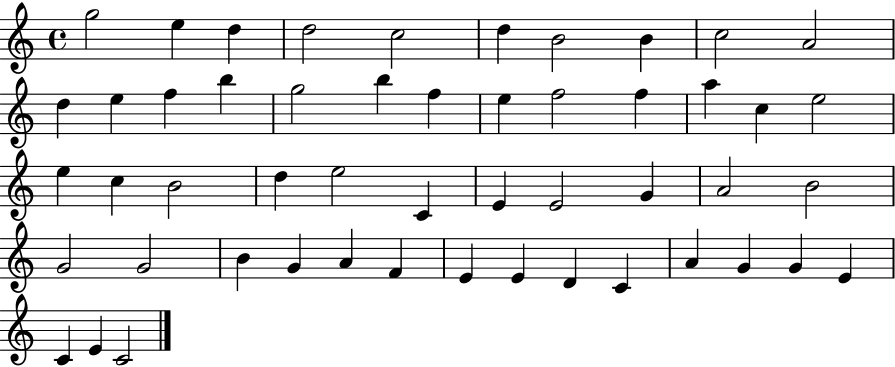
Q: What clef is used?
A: treble